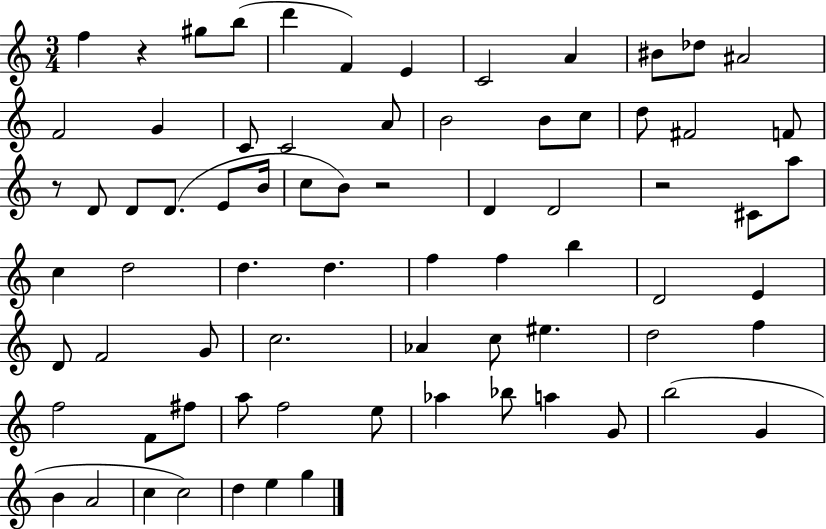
X:1
T:
M:3/4
L:1/8
K:C
f2 z2 ^g (b | d'2 F2) E2 | C4 A2 | ^B _d ^A4 |
F4 G2 | C C4 A | B4 B c | d ^F4 =F |
z D D (D3/2 E B/2 | c B) z4 | D2 D4 | z4 ^C a |
c2 d4 | d3 d3 | f2 f2 b2 | D4 E2 |
D F4 G | c6 | _A2 c ^e3 | d4 f2 |
f4 F ^f | a f4 e | _a2 _b =a2 G | (b4 G2 |
B2 A4 | c2 c4) | d2 e2 g2 |]